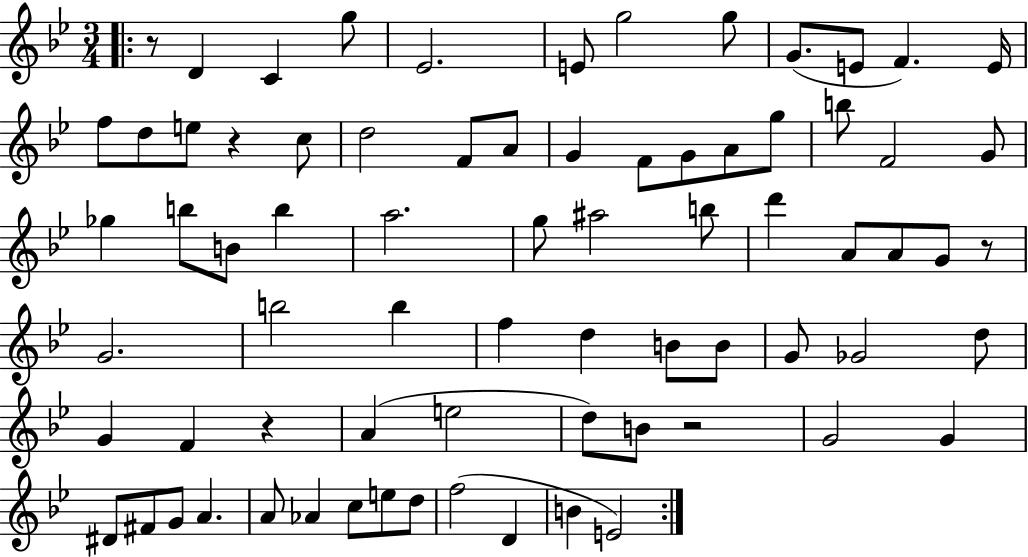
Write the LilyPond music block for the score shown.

{
  \clef treble
  \numericTimeSignature
  \time 3/4
  \key bes \major
  \repeat volta 2 { \bar ".|:" r8 d'4 c'4 g''8 | ees'2. | e'8 g''2 g''8 | g'8.( e'8 f'4.) e'16 | \break f''8 d''8 e''8 r4 c''8 | d''2 f'8 a'8 | g'4 f'8 g'8 a'8 g''8 | b''8 f'2 g'8 | \break ges''4 b''8 b'8 b''4 | a''2. | g''8 ais''2 b''8 | d'''4 a'8 a'8 g'8 r8 | \break g'2. | b''2 b''4 | f''4 d''4 b'8 b'8 | g'8 ges'2 d''8 | \break g'4 f'4 r4 | a'4( e''2 | d''8) b'8 r2 | g'2 g'4 | \break dis'8 fis'8 g'8 a'4. | a'8 aes'4 c''8 e''8 d''8 | f''2( d'4 | b'4 e'2) | \break }
}